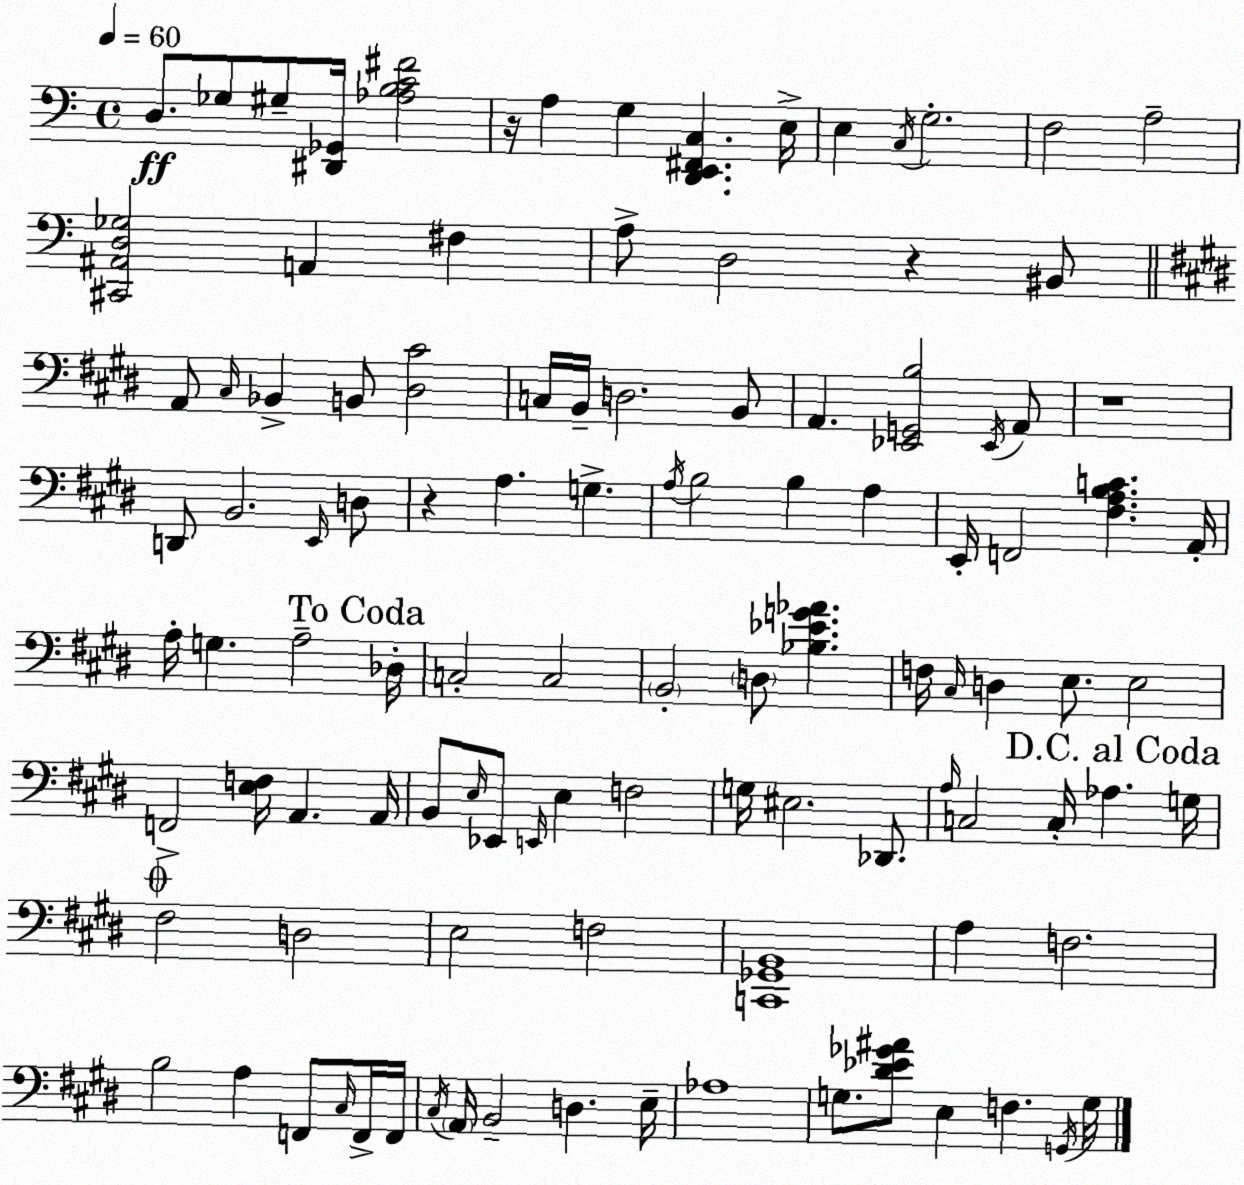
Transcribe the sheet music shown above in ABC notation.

X:1
T:
M:C
L:1/8
Q:1/4=60
K:C clef=bass
!ff!D,3/2 _G, !tenuto!^G, [^D,,_G,,]/2 [_A,B,C^F]4 | z/2 A,2 G,2 [D,,E,,^F,,C,]3 !accent!E,/2 | E,2 {/C,/2} .G,6 | F,4 !tenuto!A,4 |
[^C,,^A,,D,_G,]4 =A,,2 ^F,2 | !accent!A, D,4 z2 ^B,, ||
K:E clef=bass
A,, {C,/2} !accent!_B,,2 =B,, [D,C]4 | =C,/2 !tenuto!B,,/2 =D,6 B,, | A,,3 [_E,,=G,,B,]4 {/_E,,/2} A,, | z8 |
=D,, B,,6 {E,,/2} =D, | z2 A,3 !accent!=G,3 | {/A,/2} B,4 B,2 A,2 | .E,,/2 =F,,4 [^F,A,B,=C]3 .A,,/2 |
.A,/2 =G,3 !tenuto!A,4 ._D,/2 "^To Coda"| .=C,4 =C,4 | .B,,4 =D, [_B,_E=G_A]3 | =F,/2 {C,/2} =D,2 E,3/2 E,4 |
!accent!=F,,4 [E,=F,]/2 A,,3 A,,/2 | B,, {E,/2} _E,, {=E,,/2} =E,2 =F,4 | =G,/2 ^E,6 _D,,3/2 | {A,/2} =C,4 .=C,/2 _A,3 =G,/2 "^D.C. al Coda"|
!coda!F,4 =D,4 | E,4 =F,4 | [=C,,_G,,B,,]8 | A,2 =F,6 |
B,4 A,2 =F,, {C,/2} !accent!=F,,/2 =F,,/2 | {/C,/2} A,,/2 !tenuto!B,,4 =D,3 !tenuto!E,/2 | _A,8 | =G,3/2 [D_E_G^A] =E,2 =F,3 {/=G,,/2} =G,/2 |]